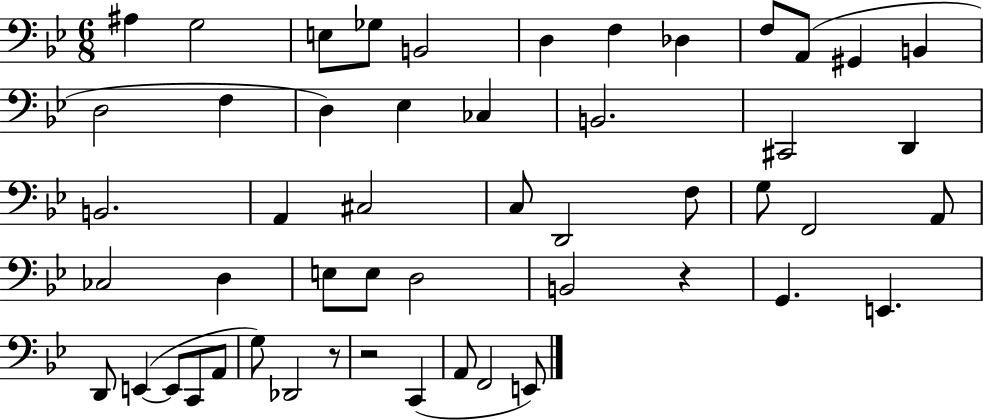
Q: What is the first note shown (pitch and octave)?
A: A#3